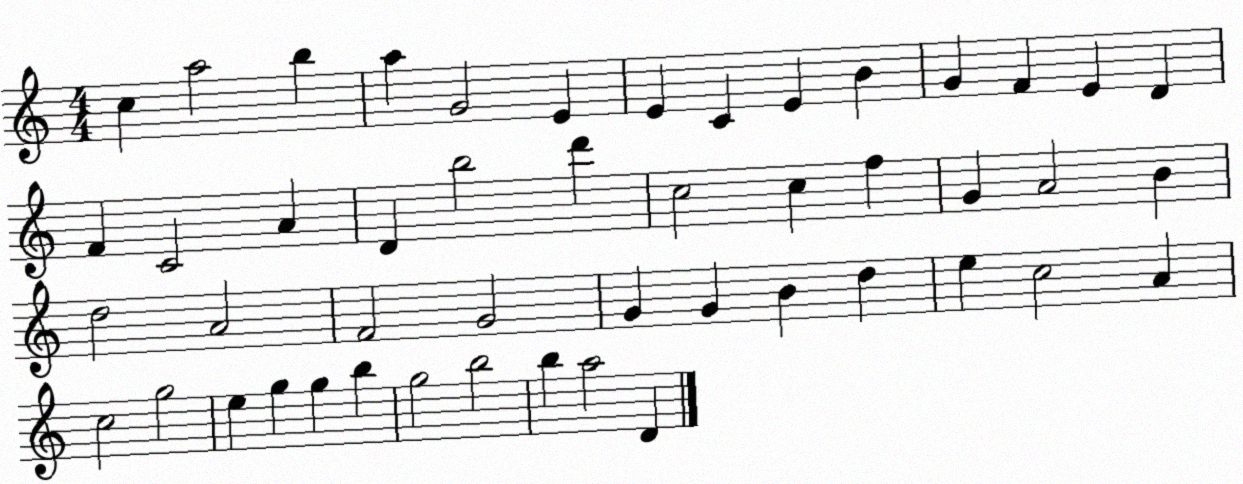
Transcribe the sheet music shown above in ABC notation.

X:1
T:
M:4/4
L:1/8
K:C
c2 a4 b2 | a2 G4 E2 | E2 C2 E2 B2 | G2 F2 E2 D2 |
F2 C4 A2 | D2 b4 d'2 | c4 c2 f2 | G2 A4 B2 |
d4 A4 | F4 G4 | G2 G2 B2 d2 | e2 c4 A2 |
c4 g4 | e2 g2 g2 b2 | g4 b4 | b2 a4 D2 |]